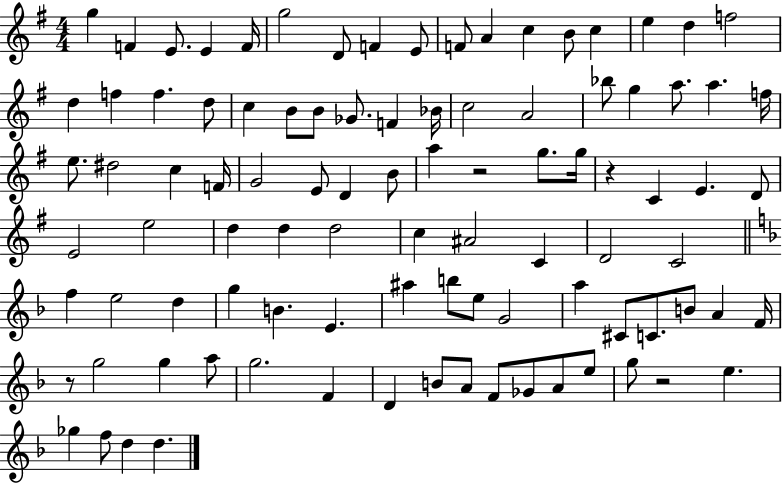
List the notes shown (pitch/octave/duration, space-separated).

G5/q F4/q E4/e. E4/q F4/s G5/h D4/e F4/q E4/e F4/e A4/q C5/q B4/e C5/q E5/q D5/q F5/h D5/q F5/q F5/q. D5/e C5/q B4/e B4/e Gb4/e. F4/q Bb4/s C5/h A4/h Bb5/e G5/q A5/e. A5/q. F5/s E5/e. D#5/h C5/q F4/s G4/h E4/e D4/q B4/e A5/q R/h G5/e. G5/s R/q C4/q E4/q. D4/e E4/h E5/h D5/q D5/q D5/h C5/q A#4/h C4/q D4/h C4/h F5/q E5/h D5/q G5/q B4/q. E4/q. A#5/q B5/e E5/e G4/h A5/q C#4/e C4/e. B4/e A4/q F4/s R/e G5/h G5/q A5/e G5/h. F4/q D4/q B4/e A4/e F4/e Gb4/e A4/e E5/e G5/e R/h E5/q. Gb5/q F5/e D5/q D5/q.